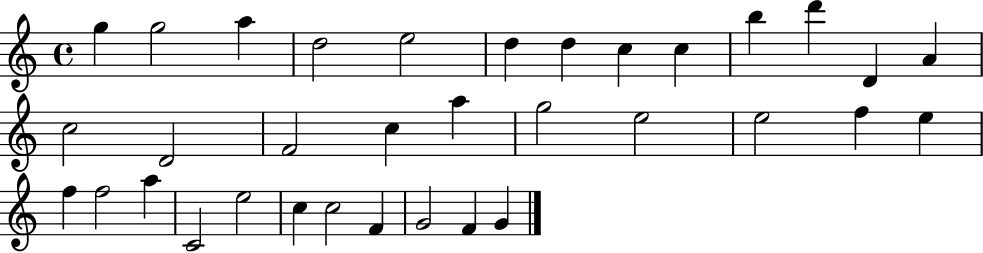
{
  \clef treble
  \time 4/4
  \defaultTimeSignature
  \key c \major
  g''4 g''2 a''4 | d''2 e''2 | d''4 d''4 c''4 c''4 | b''4 d'''4 d'4 a'4 | \break c''2 d'2 | f'2 c''4 a''4 | g''2 e''2 | e''2 f''4 e''4 | \break f''4 f''2 a''4 | c'2 e''2 | c''4 c''2 f'4 | g'2 f'4 g'4 | \break \bar "|."
}